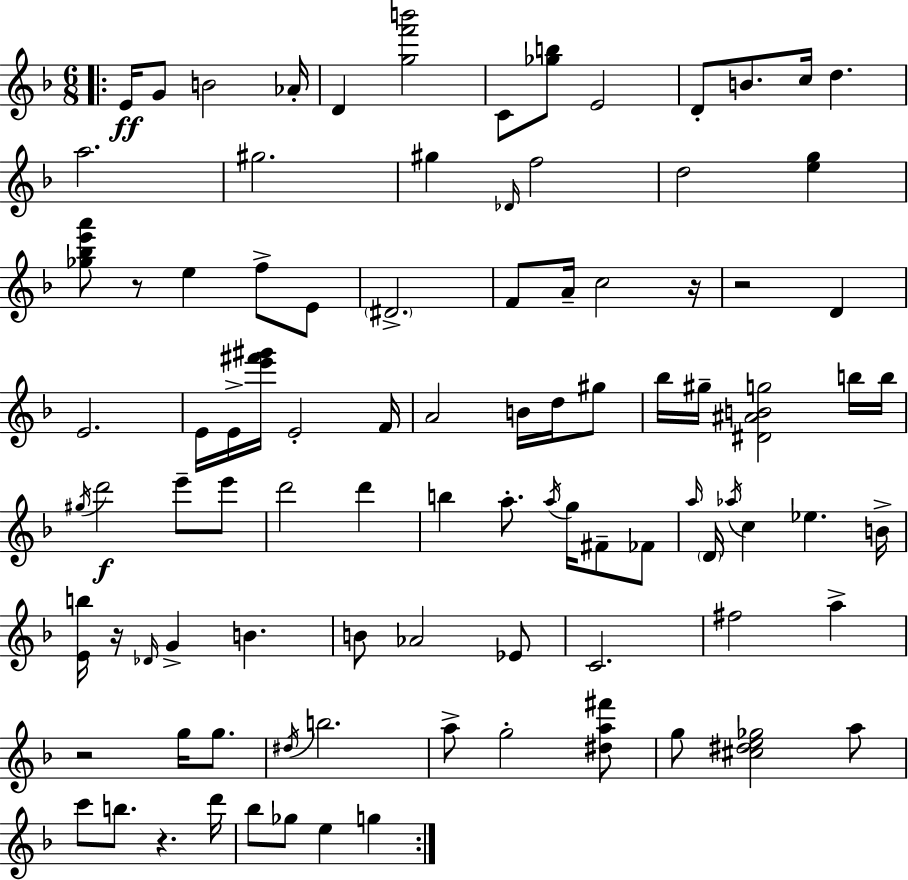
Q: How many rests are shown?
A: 6